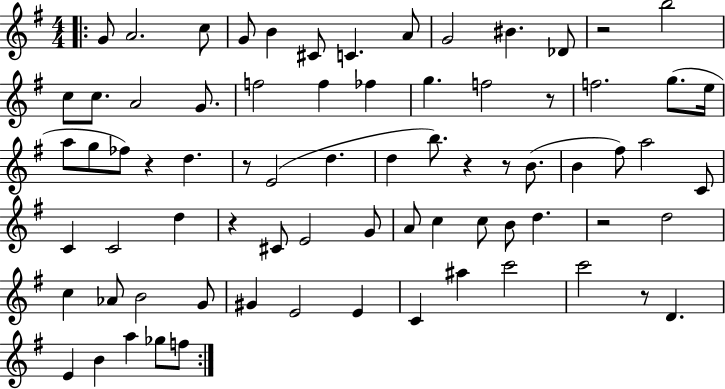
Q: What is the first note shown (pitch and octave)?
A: G4